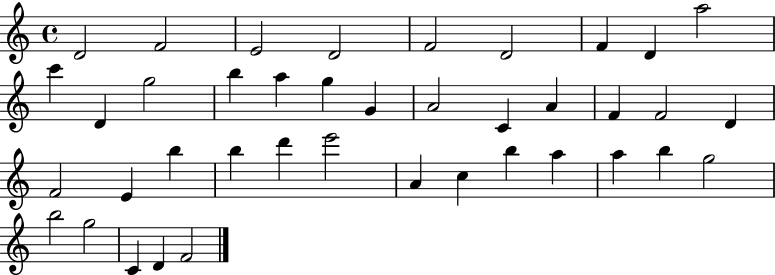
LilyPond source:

{
  \clef treble
  \time 4/4
  \defaultTimeSignature
  \key c \major
  d'2 f'2 | e'2 d'2 | f'2 d'2 | f'4 d'4 a''2 | \break c'''4 d'4 g''2 | b''4 a''4 g''4 g'4 | a'2 c'4 a'4 | f'4 f'2 d'4 | \break f'2 e'4 b''4 | b''4 d'''4 e'''2 | a'4 c''4 b''4 a''4 | a''4 b''4 g''2 | \break b''2 g''2 | c'4 d'4 f'2 | \bar "|."
}